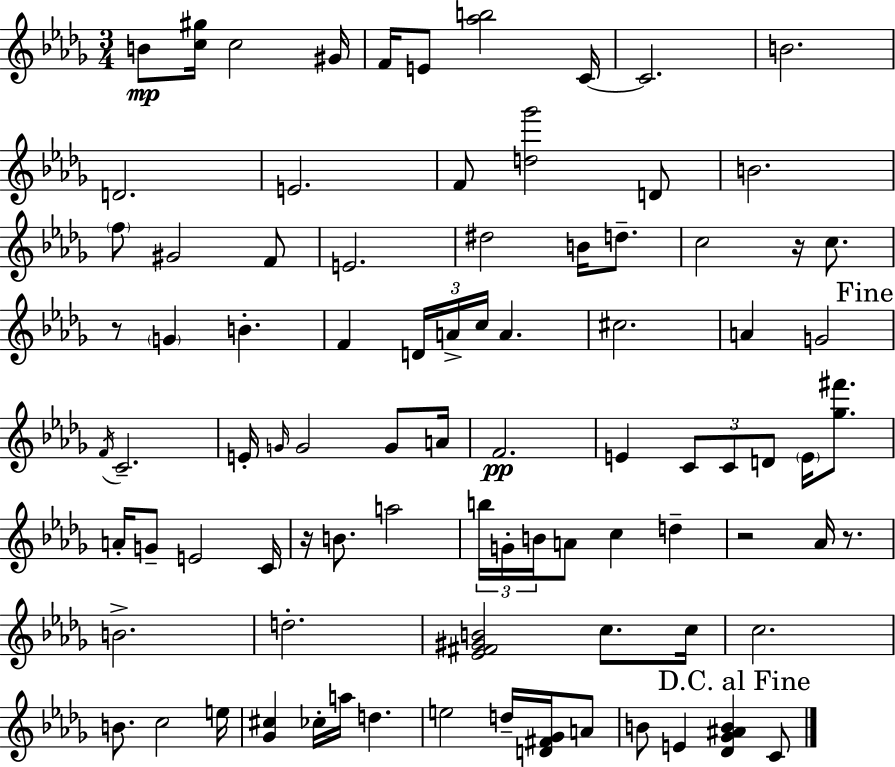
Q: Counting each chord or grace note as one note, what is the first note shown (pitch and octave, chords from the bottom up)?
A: B4